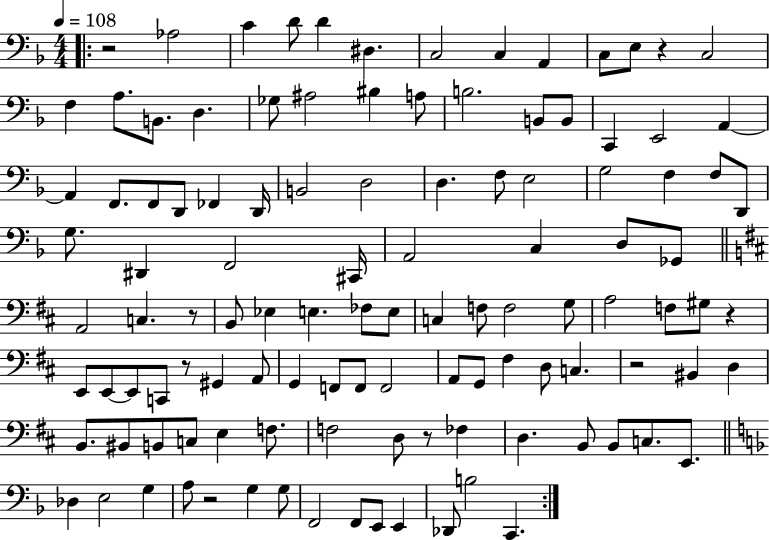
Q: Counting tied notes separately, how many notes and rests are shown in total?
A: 114